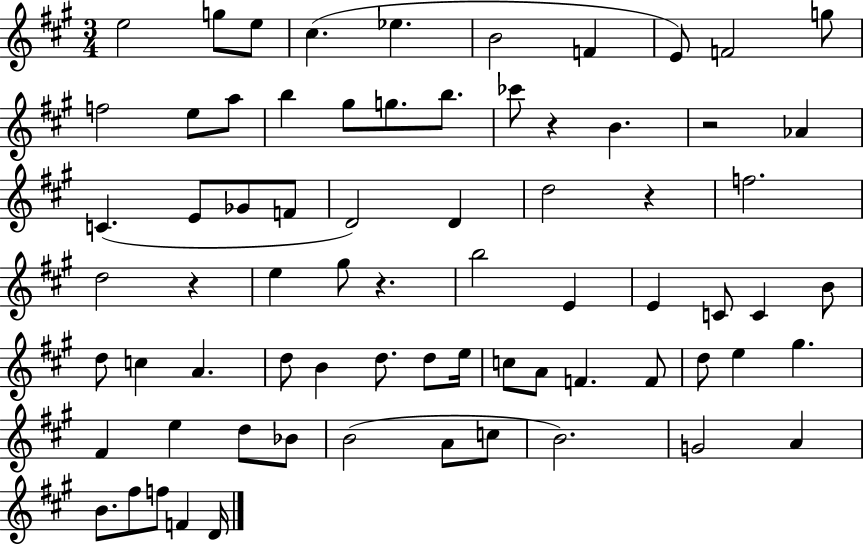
E5/h G5/e E5/e C#5/q. Eb5/q. B4/h F4/q E4/e F4/h G5/e F5/h E5/e A5/e B5/q G#5/e G5/e. B5/e. Cb6/e R/q B4/q. R/h Ab4/q C4/q. E4/e Gb4/e F4/e D4/h D4/q D5/h R/q F5/h. D5/h R/q E5/q G#5/e R/q. B5/h E4/q E4/q C4/e C4/q B4/e D5/e C5/q A4/q. D5/e B4/q D5/e. D5/e E5/s C5/e A4/e F4/q. F4/e D5/e E5/q G#5/q. F#4/q E5/q D5/e Bb4/e B4/h A4/e C5/e B4/h. G4/h A4/q B4/e. F#5/e F5/e F4/q D4/s